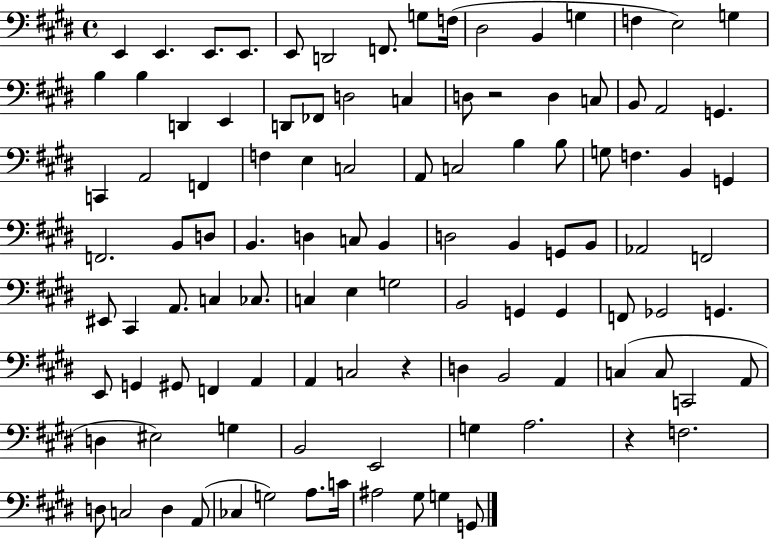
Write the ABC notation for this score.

X:1
T:
M:C
L:1/8
K:E clef=bass
E,,2 E,,3 E,,3/2 E,,3/2 | E,, =D,,4 =F,,3/2 =G, (=F,/2 | D,4 B,,2 =G,2 | =F,2 E,4) =G,2 |
B,2 B,2 =D,,2 E,,2 | =D,, _F,, =D,4 =C,2 | =D, z4 =D,2 =C, | B,, A,,4 =G,,3 |
=C,,2 A,,4 =F,,2 | =F,2 E,2 =C,4 | A,, =C,4 B,2 B, | =G, =F,3 B,,2 =G,,2 |
=F,,6 B,, =D, | B,,3 =D,2 =C, B,,2 | =D,4 B,,2 =G,, B,, | _A,,4 =F,,4 |
^E,, C,,2 A,,3/2 =C,2 _C,3/2 | =C,2 E,2 =G,4 | B,,4 =G,,2 =G,,2 | =F,, _G,,4 =G,,3 |
E,, =G,,2 ^G,, =F,,2 A,,2 | A,,2 =C,4 z2 | =D,2 B,,4 A,,2 | (=C,2 =C, =C,,4 A,, |
=D,2 ^E,4) =G,2 | B,,4 E,,4 | =G,2 A,6 | z2 =F,6 |
=D, =C,4 =D,2 (A,, | _C,2 =G,4) A,3/2 =C/2 | ^A,4 G, =G,2 =G,, |]